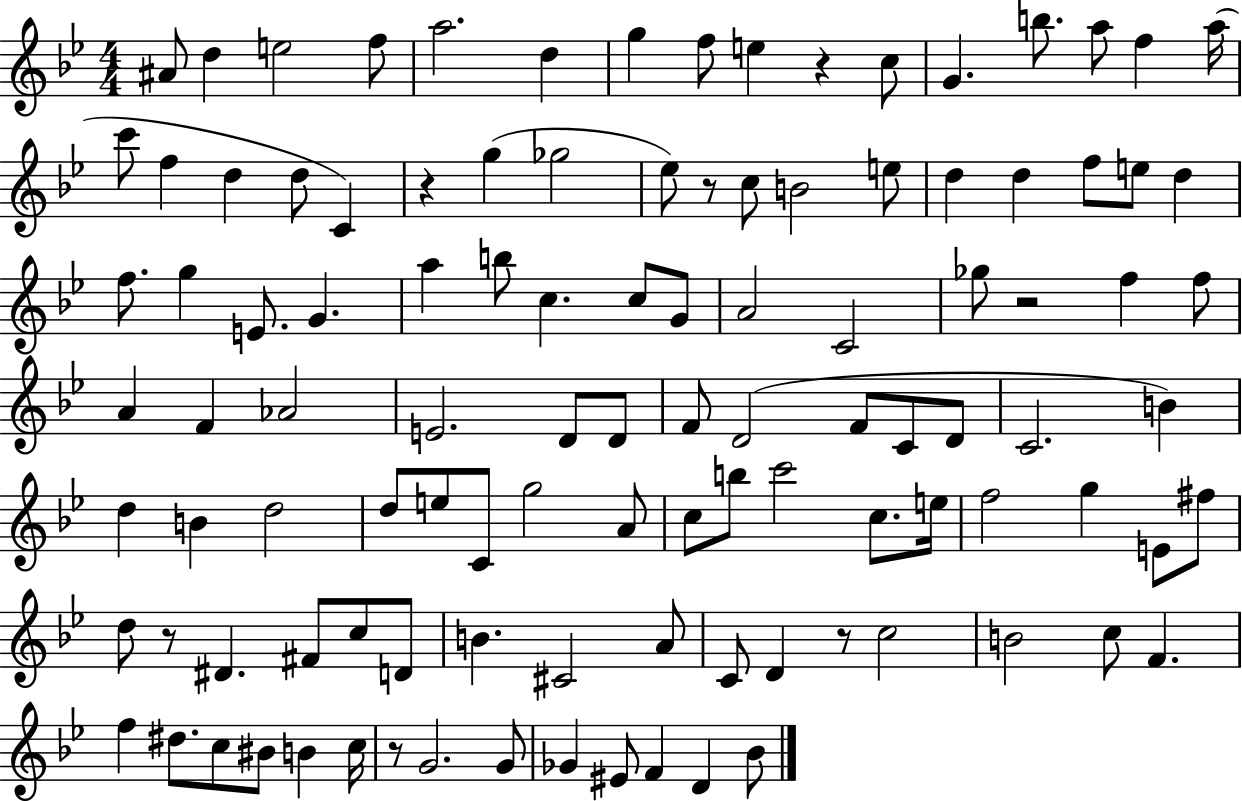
X:1
T:
M:4/4
L:1/8
K:Bb
^A d2 =e4 f | a6 d2 | g2 f =e2 z2 c | G3 =b3/2 a f2 (a/2 |
c' f2 d2 d C2) | z2 (g2 _g4 | e) z c =B4 =e | d2 d2 f =e d2 |
f3/2 g2 =E3/2 G3 | a2 =b c3 c G | A4 C4 | _g z4 f2 f |
A2 F2 _A4 | =E6 D D | F (D4 F C D | C6 =B2) |
d2 =B2 d4 | d =e C g4 A | c =b c'4 c3/2 =e/2 | f4 g2 =E ^f |
d z ^D3 ^F c =D | =B3 ^C4 A | C D2 z c4 | =B4 c F3 |
f2 ^d3/2 c ^B =B2 c/2 | z G6 G | _G2 ^E F2 D2 B |]